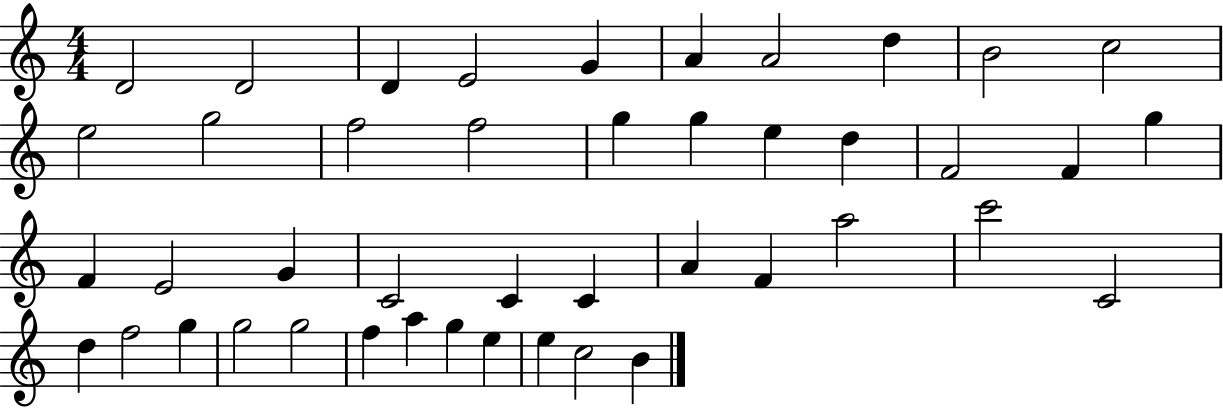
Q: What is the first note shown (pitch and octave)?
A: D4